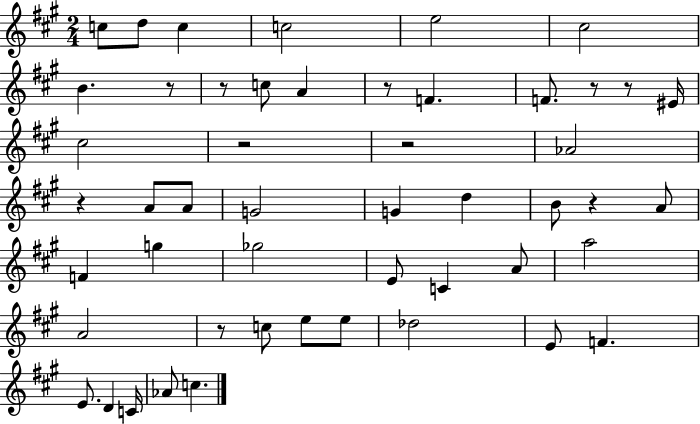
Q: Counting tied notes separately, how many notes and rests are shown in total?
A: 50